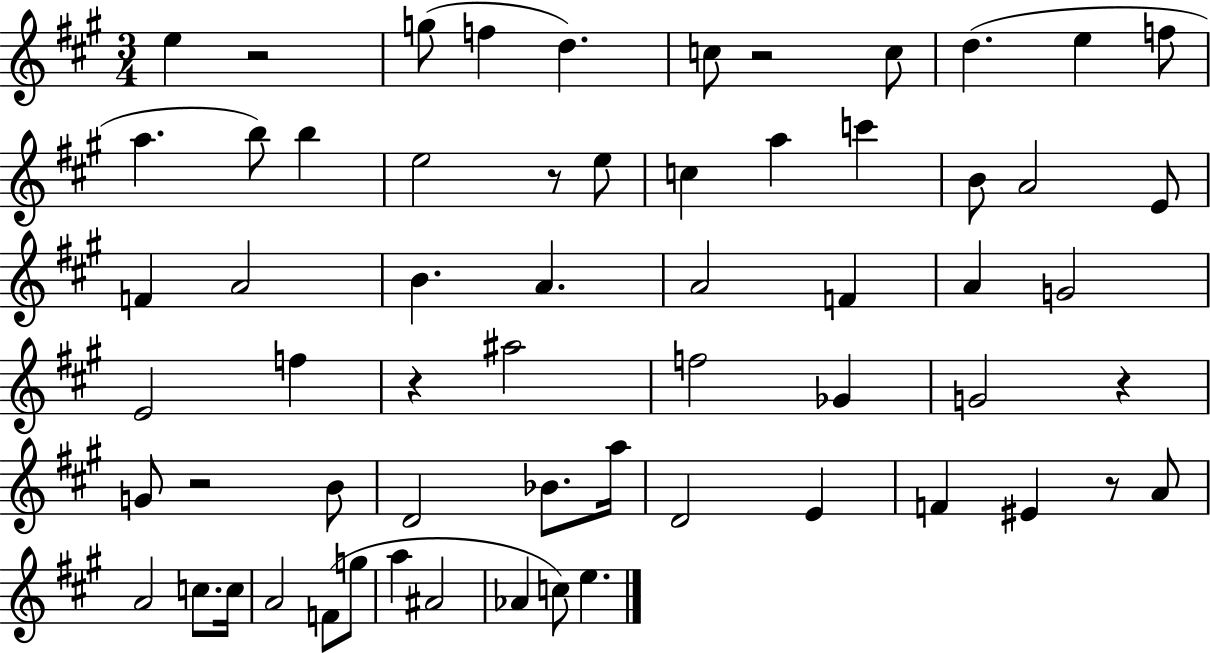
E5/q R/h G5/e F5/q D5/q. C5/e R/h C5/e D5/q. E5/q F5/e A5/q. B5/e B5/q E5/h R/e E5/e C5/q A5/q C6/q B4/e A4/h E4/e F4/q A4/h B4/q. A4/q. A4/h F4/q A4/q G4/h E4/h F5/q R/q A#5/h F5/h Gb4/q G4/h R/q G4/e R/h B4/e D4/h Bb4/e. A5/s D4/h E4/q F4/q E#4/q R/e A4/e A4/h C5/e. C5/s A4/h F4/e G5/e A5/q A#4/h Ab4/q C5/e E5/q.